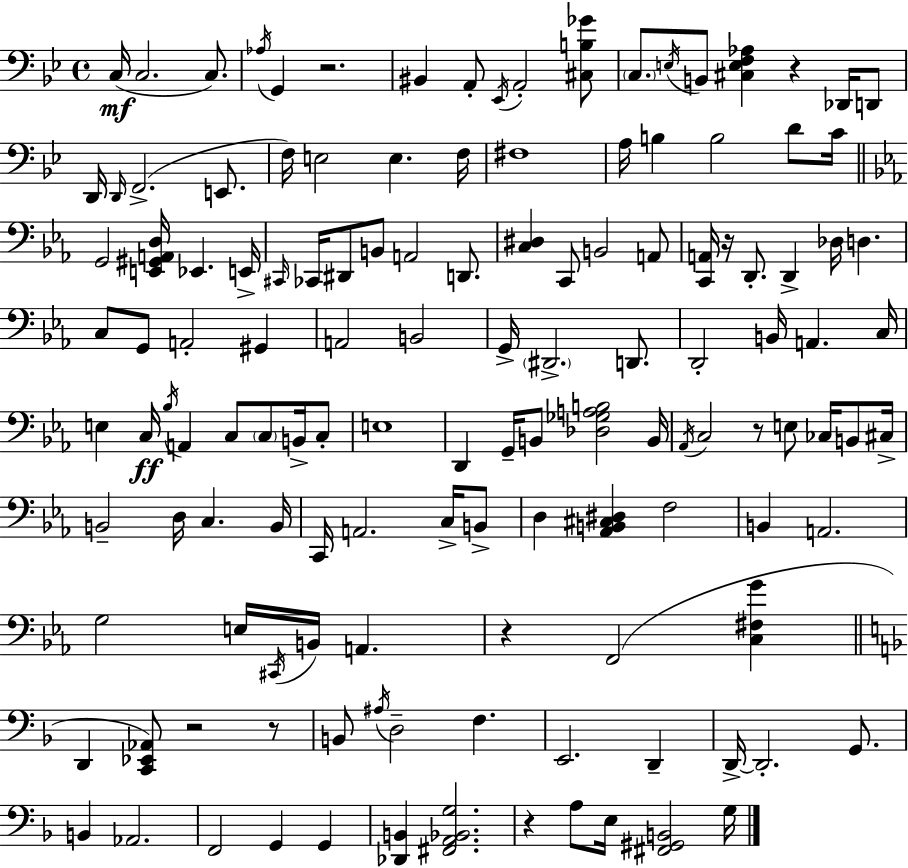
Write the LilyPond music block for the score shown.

{
  \clef bass
  \time 4/4
  \defaultTimeSignature
  \key bes \major
  c16(\mf c2. c8.) | \acciaccatura { aes16 } g,4 r2. | bis,4 a,8-. \acciaccatura { ees,16 } a,2-. <cis b ges'>8 | \parenthesize c8. \acciaccatura { e16 } b,8 <cis e f aes>4 r4 des,16 d,8 | \break d,16 \grace { d,16 } f,2.->( e,8. | f16) e2 e4. f16 | fis1 | a16 b4 b2 d'8 c'16 | \break \bar "||" \break \key ees \major g,2 <e, gis, a, d>16 ees,4. e,16-> | \grace { cis,16 } ces,16 dis,8 b,8 a,2 d,8. | <c dis>4 c,8 b,2 a,8 | <c, a,>16 r16 d,8.-. d,4-> des16 d4. | \break c8 g,8 a,2-. gis,4 | a,2 b,2 | g,16-> \parenthesize dis,2.-> d,8. | d,2-. b,16 a,4. c16 | \break e4 c16\ff \acciaccatura { bes16 } a,4 c8 \parenthesize c8 b,16-> c8-. | e1 | d,4 g,16-- b,8 <des ges a b>2 b,16 | \acciaccatura { aes,16 } c2 r8 e8 ces16 b,8 cis16-> | \break b,2-- d16 c4. b,16 | c,16 a,2. c16-> b,8-> | d4 <aes, b, cis dis>4 f2 | b,4 a,2. | \break g2 e16 \acciaccatura { cis,16 } b,16 a,4. | r4 f,2( <c fis g'>4 | \bar "||" \break \key f \major d,4 <c, ees, aes,>8) r2 r8 | b,8 \acciaccatura { ais16 } d2-- f4. | e,2. d,4-- | d,16->~ d,2.-. g,8. | \break b,4 aes,2. | f,2 g,4 g,4 | <des, b,>4 <fis, a, bes, g>2. | r4 a8 e16 <fis, gis, b,>2 g16 | \break \bar "|."
}